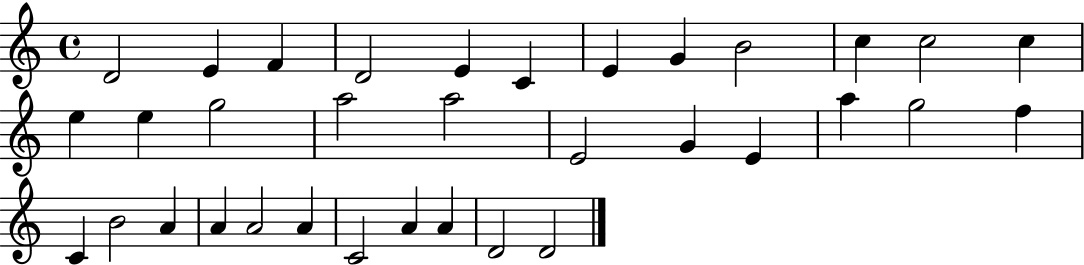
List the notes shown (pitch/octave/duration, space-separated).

D4/h E4/q F4/q D4/h E4/q C4/q E4/q G4/q B4/h C5/q C5/h C5/q E5/q E5/q G5/h A5/h A5/h E4/h G4/q E4/q A5/q G5/h F5/q C4/q B4/h A4/q A4/q A4/h A4/q C4/h A4/q A4/q D4/h D4/h